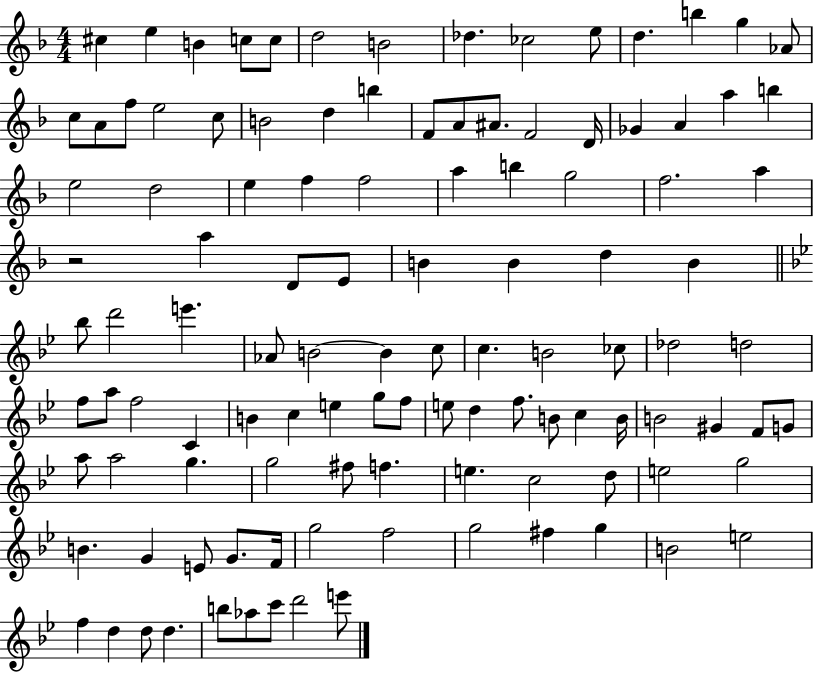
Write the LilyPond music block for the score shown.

{
  \clef treble
  \numericTimeSignature
  \time 4/4
  \key f \major
  cis''4 e''4 b'4 c''8 c''8 | d''2 b'2 | des''4. ces''2 e''8 | d''4. b''4 g''4 aes'8 | \break c''8 a'8 f''8 e''2 c''8 | b'2 d''4 b''4 | f'8 a'8 ais'8. f'2 d'16 | ges'4 a'4 a''4 b''4 | \break e''2 d''2 | e''4 f''4 f''2 | a''4 b''4 g''2 | f''2. a''4 | \break r2 a''4 d'8 e'8 | b'4 b'4 d''4 b'4 | \bar "||" \break \key bes \major bes''8 d'''2 e'''4. | aes'8 b'2~ b'4 c''8 | c''4. b'2 ces''8 | des''2 d''2 | \break f''8 a''8 f''2 c'4 | b'4 c''4 e''4 g''8 f''8 | e''8 d''4 f''8. b'8 c''4 b'16 | b'2 gis'4 f'8 g'8 | \break a''8 a''2 g''4. | g''2 fis''8 f''4. | e''4. c''2 d''8 | e''2 g''2 | \break b'4. g'4 e'8 g'8. f'16 | g''2 f''2 | g''2 fis''4 g''4 | b'2 e''2 | \break f''4 d''4 d''8 d''4. | b''8 aes''8 c'''8 d'''2 e'''8 | \bar "|."
}